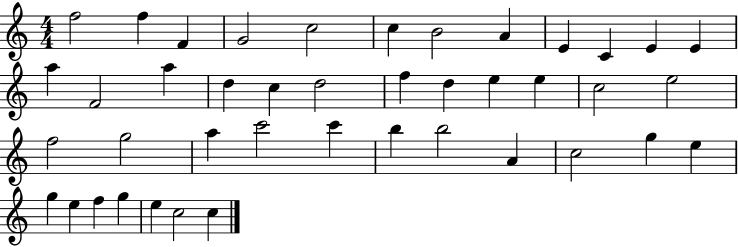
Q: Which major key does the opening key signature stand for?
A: C major